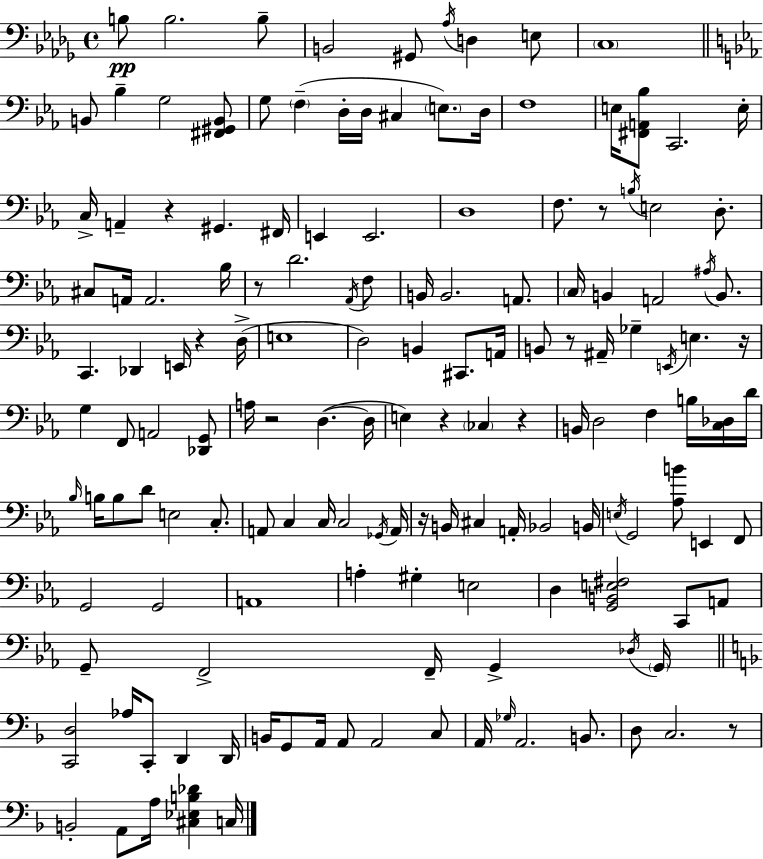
B3/e B3/h. B3/e B2/h G#2/e {Ab3/s} D3/q E3/e C3/w B2/e Bb3/q G3/h [F#2,G#2,B2]/e G3/e F3/q D3/s D3/s C#3/q E3/e. D3/s F3/w E3/s [F#2,A2,Bb3]/e C2/h. E3/s C3/s A2/q R/q G#2/q. F#2/s E2/q E2/h. D3/w F3/e. R/e {B3/s} E3/h D3/e. C#3/e A2/s A2/h. Bb3/s R/e D4/h. {Ab2/s} F3/e B2/s B2/h. A2/e. C3/s B2/q A2/h {A#3/s} B2/e. C2/q. Db2/q E2/s R/q D3/s E3/w D3/h B2/q C#2/e. A2/s B2/e R/e A#2/s Gb3/q {E2/s} E3/q. R/s G3/q F2/e A2/h [Db2,G2]/e A3/s R/h D3/q. D3/s E3/q R/q Cb3/q R/q B2/s D3/h F3/q B3/s [C3,Db3]/s D4/s {Bb3/s} B3/s B3/e D4/e E3/h C3/e. A2/e C3/q C3/s C3/h {Gb2/s} A2/s R/s B2/s C#3/q A2/s Bb2/h B2/s {E3/s} G2/h [Ab3,B4]/e E2/q F2/e G2/h G2/h A2/w A3/q G#3/q E3/h D3/q [G2,B2,E3,F#3]/h C2/e A2/e G2/e F2/h F2/s G2/q {Db3/s} G2/s [C2,D3]/h Ab3/s C2/e D2/q D2/s B2/s G2/e A2/s A2/e A2/h C3/e A2/s {Gb3/s} A2/h. B2/e. D3/e C3/h. R/e B2/h A2/e A3/s [C#3,Eb3,B3,Db4]/q C3/s